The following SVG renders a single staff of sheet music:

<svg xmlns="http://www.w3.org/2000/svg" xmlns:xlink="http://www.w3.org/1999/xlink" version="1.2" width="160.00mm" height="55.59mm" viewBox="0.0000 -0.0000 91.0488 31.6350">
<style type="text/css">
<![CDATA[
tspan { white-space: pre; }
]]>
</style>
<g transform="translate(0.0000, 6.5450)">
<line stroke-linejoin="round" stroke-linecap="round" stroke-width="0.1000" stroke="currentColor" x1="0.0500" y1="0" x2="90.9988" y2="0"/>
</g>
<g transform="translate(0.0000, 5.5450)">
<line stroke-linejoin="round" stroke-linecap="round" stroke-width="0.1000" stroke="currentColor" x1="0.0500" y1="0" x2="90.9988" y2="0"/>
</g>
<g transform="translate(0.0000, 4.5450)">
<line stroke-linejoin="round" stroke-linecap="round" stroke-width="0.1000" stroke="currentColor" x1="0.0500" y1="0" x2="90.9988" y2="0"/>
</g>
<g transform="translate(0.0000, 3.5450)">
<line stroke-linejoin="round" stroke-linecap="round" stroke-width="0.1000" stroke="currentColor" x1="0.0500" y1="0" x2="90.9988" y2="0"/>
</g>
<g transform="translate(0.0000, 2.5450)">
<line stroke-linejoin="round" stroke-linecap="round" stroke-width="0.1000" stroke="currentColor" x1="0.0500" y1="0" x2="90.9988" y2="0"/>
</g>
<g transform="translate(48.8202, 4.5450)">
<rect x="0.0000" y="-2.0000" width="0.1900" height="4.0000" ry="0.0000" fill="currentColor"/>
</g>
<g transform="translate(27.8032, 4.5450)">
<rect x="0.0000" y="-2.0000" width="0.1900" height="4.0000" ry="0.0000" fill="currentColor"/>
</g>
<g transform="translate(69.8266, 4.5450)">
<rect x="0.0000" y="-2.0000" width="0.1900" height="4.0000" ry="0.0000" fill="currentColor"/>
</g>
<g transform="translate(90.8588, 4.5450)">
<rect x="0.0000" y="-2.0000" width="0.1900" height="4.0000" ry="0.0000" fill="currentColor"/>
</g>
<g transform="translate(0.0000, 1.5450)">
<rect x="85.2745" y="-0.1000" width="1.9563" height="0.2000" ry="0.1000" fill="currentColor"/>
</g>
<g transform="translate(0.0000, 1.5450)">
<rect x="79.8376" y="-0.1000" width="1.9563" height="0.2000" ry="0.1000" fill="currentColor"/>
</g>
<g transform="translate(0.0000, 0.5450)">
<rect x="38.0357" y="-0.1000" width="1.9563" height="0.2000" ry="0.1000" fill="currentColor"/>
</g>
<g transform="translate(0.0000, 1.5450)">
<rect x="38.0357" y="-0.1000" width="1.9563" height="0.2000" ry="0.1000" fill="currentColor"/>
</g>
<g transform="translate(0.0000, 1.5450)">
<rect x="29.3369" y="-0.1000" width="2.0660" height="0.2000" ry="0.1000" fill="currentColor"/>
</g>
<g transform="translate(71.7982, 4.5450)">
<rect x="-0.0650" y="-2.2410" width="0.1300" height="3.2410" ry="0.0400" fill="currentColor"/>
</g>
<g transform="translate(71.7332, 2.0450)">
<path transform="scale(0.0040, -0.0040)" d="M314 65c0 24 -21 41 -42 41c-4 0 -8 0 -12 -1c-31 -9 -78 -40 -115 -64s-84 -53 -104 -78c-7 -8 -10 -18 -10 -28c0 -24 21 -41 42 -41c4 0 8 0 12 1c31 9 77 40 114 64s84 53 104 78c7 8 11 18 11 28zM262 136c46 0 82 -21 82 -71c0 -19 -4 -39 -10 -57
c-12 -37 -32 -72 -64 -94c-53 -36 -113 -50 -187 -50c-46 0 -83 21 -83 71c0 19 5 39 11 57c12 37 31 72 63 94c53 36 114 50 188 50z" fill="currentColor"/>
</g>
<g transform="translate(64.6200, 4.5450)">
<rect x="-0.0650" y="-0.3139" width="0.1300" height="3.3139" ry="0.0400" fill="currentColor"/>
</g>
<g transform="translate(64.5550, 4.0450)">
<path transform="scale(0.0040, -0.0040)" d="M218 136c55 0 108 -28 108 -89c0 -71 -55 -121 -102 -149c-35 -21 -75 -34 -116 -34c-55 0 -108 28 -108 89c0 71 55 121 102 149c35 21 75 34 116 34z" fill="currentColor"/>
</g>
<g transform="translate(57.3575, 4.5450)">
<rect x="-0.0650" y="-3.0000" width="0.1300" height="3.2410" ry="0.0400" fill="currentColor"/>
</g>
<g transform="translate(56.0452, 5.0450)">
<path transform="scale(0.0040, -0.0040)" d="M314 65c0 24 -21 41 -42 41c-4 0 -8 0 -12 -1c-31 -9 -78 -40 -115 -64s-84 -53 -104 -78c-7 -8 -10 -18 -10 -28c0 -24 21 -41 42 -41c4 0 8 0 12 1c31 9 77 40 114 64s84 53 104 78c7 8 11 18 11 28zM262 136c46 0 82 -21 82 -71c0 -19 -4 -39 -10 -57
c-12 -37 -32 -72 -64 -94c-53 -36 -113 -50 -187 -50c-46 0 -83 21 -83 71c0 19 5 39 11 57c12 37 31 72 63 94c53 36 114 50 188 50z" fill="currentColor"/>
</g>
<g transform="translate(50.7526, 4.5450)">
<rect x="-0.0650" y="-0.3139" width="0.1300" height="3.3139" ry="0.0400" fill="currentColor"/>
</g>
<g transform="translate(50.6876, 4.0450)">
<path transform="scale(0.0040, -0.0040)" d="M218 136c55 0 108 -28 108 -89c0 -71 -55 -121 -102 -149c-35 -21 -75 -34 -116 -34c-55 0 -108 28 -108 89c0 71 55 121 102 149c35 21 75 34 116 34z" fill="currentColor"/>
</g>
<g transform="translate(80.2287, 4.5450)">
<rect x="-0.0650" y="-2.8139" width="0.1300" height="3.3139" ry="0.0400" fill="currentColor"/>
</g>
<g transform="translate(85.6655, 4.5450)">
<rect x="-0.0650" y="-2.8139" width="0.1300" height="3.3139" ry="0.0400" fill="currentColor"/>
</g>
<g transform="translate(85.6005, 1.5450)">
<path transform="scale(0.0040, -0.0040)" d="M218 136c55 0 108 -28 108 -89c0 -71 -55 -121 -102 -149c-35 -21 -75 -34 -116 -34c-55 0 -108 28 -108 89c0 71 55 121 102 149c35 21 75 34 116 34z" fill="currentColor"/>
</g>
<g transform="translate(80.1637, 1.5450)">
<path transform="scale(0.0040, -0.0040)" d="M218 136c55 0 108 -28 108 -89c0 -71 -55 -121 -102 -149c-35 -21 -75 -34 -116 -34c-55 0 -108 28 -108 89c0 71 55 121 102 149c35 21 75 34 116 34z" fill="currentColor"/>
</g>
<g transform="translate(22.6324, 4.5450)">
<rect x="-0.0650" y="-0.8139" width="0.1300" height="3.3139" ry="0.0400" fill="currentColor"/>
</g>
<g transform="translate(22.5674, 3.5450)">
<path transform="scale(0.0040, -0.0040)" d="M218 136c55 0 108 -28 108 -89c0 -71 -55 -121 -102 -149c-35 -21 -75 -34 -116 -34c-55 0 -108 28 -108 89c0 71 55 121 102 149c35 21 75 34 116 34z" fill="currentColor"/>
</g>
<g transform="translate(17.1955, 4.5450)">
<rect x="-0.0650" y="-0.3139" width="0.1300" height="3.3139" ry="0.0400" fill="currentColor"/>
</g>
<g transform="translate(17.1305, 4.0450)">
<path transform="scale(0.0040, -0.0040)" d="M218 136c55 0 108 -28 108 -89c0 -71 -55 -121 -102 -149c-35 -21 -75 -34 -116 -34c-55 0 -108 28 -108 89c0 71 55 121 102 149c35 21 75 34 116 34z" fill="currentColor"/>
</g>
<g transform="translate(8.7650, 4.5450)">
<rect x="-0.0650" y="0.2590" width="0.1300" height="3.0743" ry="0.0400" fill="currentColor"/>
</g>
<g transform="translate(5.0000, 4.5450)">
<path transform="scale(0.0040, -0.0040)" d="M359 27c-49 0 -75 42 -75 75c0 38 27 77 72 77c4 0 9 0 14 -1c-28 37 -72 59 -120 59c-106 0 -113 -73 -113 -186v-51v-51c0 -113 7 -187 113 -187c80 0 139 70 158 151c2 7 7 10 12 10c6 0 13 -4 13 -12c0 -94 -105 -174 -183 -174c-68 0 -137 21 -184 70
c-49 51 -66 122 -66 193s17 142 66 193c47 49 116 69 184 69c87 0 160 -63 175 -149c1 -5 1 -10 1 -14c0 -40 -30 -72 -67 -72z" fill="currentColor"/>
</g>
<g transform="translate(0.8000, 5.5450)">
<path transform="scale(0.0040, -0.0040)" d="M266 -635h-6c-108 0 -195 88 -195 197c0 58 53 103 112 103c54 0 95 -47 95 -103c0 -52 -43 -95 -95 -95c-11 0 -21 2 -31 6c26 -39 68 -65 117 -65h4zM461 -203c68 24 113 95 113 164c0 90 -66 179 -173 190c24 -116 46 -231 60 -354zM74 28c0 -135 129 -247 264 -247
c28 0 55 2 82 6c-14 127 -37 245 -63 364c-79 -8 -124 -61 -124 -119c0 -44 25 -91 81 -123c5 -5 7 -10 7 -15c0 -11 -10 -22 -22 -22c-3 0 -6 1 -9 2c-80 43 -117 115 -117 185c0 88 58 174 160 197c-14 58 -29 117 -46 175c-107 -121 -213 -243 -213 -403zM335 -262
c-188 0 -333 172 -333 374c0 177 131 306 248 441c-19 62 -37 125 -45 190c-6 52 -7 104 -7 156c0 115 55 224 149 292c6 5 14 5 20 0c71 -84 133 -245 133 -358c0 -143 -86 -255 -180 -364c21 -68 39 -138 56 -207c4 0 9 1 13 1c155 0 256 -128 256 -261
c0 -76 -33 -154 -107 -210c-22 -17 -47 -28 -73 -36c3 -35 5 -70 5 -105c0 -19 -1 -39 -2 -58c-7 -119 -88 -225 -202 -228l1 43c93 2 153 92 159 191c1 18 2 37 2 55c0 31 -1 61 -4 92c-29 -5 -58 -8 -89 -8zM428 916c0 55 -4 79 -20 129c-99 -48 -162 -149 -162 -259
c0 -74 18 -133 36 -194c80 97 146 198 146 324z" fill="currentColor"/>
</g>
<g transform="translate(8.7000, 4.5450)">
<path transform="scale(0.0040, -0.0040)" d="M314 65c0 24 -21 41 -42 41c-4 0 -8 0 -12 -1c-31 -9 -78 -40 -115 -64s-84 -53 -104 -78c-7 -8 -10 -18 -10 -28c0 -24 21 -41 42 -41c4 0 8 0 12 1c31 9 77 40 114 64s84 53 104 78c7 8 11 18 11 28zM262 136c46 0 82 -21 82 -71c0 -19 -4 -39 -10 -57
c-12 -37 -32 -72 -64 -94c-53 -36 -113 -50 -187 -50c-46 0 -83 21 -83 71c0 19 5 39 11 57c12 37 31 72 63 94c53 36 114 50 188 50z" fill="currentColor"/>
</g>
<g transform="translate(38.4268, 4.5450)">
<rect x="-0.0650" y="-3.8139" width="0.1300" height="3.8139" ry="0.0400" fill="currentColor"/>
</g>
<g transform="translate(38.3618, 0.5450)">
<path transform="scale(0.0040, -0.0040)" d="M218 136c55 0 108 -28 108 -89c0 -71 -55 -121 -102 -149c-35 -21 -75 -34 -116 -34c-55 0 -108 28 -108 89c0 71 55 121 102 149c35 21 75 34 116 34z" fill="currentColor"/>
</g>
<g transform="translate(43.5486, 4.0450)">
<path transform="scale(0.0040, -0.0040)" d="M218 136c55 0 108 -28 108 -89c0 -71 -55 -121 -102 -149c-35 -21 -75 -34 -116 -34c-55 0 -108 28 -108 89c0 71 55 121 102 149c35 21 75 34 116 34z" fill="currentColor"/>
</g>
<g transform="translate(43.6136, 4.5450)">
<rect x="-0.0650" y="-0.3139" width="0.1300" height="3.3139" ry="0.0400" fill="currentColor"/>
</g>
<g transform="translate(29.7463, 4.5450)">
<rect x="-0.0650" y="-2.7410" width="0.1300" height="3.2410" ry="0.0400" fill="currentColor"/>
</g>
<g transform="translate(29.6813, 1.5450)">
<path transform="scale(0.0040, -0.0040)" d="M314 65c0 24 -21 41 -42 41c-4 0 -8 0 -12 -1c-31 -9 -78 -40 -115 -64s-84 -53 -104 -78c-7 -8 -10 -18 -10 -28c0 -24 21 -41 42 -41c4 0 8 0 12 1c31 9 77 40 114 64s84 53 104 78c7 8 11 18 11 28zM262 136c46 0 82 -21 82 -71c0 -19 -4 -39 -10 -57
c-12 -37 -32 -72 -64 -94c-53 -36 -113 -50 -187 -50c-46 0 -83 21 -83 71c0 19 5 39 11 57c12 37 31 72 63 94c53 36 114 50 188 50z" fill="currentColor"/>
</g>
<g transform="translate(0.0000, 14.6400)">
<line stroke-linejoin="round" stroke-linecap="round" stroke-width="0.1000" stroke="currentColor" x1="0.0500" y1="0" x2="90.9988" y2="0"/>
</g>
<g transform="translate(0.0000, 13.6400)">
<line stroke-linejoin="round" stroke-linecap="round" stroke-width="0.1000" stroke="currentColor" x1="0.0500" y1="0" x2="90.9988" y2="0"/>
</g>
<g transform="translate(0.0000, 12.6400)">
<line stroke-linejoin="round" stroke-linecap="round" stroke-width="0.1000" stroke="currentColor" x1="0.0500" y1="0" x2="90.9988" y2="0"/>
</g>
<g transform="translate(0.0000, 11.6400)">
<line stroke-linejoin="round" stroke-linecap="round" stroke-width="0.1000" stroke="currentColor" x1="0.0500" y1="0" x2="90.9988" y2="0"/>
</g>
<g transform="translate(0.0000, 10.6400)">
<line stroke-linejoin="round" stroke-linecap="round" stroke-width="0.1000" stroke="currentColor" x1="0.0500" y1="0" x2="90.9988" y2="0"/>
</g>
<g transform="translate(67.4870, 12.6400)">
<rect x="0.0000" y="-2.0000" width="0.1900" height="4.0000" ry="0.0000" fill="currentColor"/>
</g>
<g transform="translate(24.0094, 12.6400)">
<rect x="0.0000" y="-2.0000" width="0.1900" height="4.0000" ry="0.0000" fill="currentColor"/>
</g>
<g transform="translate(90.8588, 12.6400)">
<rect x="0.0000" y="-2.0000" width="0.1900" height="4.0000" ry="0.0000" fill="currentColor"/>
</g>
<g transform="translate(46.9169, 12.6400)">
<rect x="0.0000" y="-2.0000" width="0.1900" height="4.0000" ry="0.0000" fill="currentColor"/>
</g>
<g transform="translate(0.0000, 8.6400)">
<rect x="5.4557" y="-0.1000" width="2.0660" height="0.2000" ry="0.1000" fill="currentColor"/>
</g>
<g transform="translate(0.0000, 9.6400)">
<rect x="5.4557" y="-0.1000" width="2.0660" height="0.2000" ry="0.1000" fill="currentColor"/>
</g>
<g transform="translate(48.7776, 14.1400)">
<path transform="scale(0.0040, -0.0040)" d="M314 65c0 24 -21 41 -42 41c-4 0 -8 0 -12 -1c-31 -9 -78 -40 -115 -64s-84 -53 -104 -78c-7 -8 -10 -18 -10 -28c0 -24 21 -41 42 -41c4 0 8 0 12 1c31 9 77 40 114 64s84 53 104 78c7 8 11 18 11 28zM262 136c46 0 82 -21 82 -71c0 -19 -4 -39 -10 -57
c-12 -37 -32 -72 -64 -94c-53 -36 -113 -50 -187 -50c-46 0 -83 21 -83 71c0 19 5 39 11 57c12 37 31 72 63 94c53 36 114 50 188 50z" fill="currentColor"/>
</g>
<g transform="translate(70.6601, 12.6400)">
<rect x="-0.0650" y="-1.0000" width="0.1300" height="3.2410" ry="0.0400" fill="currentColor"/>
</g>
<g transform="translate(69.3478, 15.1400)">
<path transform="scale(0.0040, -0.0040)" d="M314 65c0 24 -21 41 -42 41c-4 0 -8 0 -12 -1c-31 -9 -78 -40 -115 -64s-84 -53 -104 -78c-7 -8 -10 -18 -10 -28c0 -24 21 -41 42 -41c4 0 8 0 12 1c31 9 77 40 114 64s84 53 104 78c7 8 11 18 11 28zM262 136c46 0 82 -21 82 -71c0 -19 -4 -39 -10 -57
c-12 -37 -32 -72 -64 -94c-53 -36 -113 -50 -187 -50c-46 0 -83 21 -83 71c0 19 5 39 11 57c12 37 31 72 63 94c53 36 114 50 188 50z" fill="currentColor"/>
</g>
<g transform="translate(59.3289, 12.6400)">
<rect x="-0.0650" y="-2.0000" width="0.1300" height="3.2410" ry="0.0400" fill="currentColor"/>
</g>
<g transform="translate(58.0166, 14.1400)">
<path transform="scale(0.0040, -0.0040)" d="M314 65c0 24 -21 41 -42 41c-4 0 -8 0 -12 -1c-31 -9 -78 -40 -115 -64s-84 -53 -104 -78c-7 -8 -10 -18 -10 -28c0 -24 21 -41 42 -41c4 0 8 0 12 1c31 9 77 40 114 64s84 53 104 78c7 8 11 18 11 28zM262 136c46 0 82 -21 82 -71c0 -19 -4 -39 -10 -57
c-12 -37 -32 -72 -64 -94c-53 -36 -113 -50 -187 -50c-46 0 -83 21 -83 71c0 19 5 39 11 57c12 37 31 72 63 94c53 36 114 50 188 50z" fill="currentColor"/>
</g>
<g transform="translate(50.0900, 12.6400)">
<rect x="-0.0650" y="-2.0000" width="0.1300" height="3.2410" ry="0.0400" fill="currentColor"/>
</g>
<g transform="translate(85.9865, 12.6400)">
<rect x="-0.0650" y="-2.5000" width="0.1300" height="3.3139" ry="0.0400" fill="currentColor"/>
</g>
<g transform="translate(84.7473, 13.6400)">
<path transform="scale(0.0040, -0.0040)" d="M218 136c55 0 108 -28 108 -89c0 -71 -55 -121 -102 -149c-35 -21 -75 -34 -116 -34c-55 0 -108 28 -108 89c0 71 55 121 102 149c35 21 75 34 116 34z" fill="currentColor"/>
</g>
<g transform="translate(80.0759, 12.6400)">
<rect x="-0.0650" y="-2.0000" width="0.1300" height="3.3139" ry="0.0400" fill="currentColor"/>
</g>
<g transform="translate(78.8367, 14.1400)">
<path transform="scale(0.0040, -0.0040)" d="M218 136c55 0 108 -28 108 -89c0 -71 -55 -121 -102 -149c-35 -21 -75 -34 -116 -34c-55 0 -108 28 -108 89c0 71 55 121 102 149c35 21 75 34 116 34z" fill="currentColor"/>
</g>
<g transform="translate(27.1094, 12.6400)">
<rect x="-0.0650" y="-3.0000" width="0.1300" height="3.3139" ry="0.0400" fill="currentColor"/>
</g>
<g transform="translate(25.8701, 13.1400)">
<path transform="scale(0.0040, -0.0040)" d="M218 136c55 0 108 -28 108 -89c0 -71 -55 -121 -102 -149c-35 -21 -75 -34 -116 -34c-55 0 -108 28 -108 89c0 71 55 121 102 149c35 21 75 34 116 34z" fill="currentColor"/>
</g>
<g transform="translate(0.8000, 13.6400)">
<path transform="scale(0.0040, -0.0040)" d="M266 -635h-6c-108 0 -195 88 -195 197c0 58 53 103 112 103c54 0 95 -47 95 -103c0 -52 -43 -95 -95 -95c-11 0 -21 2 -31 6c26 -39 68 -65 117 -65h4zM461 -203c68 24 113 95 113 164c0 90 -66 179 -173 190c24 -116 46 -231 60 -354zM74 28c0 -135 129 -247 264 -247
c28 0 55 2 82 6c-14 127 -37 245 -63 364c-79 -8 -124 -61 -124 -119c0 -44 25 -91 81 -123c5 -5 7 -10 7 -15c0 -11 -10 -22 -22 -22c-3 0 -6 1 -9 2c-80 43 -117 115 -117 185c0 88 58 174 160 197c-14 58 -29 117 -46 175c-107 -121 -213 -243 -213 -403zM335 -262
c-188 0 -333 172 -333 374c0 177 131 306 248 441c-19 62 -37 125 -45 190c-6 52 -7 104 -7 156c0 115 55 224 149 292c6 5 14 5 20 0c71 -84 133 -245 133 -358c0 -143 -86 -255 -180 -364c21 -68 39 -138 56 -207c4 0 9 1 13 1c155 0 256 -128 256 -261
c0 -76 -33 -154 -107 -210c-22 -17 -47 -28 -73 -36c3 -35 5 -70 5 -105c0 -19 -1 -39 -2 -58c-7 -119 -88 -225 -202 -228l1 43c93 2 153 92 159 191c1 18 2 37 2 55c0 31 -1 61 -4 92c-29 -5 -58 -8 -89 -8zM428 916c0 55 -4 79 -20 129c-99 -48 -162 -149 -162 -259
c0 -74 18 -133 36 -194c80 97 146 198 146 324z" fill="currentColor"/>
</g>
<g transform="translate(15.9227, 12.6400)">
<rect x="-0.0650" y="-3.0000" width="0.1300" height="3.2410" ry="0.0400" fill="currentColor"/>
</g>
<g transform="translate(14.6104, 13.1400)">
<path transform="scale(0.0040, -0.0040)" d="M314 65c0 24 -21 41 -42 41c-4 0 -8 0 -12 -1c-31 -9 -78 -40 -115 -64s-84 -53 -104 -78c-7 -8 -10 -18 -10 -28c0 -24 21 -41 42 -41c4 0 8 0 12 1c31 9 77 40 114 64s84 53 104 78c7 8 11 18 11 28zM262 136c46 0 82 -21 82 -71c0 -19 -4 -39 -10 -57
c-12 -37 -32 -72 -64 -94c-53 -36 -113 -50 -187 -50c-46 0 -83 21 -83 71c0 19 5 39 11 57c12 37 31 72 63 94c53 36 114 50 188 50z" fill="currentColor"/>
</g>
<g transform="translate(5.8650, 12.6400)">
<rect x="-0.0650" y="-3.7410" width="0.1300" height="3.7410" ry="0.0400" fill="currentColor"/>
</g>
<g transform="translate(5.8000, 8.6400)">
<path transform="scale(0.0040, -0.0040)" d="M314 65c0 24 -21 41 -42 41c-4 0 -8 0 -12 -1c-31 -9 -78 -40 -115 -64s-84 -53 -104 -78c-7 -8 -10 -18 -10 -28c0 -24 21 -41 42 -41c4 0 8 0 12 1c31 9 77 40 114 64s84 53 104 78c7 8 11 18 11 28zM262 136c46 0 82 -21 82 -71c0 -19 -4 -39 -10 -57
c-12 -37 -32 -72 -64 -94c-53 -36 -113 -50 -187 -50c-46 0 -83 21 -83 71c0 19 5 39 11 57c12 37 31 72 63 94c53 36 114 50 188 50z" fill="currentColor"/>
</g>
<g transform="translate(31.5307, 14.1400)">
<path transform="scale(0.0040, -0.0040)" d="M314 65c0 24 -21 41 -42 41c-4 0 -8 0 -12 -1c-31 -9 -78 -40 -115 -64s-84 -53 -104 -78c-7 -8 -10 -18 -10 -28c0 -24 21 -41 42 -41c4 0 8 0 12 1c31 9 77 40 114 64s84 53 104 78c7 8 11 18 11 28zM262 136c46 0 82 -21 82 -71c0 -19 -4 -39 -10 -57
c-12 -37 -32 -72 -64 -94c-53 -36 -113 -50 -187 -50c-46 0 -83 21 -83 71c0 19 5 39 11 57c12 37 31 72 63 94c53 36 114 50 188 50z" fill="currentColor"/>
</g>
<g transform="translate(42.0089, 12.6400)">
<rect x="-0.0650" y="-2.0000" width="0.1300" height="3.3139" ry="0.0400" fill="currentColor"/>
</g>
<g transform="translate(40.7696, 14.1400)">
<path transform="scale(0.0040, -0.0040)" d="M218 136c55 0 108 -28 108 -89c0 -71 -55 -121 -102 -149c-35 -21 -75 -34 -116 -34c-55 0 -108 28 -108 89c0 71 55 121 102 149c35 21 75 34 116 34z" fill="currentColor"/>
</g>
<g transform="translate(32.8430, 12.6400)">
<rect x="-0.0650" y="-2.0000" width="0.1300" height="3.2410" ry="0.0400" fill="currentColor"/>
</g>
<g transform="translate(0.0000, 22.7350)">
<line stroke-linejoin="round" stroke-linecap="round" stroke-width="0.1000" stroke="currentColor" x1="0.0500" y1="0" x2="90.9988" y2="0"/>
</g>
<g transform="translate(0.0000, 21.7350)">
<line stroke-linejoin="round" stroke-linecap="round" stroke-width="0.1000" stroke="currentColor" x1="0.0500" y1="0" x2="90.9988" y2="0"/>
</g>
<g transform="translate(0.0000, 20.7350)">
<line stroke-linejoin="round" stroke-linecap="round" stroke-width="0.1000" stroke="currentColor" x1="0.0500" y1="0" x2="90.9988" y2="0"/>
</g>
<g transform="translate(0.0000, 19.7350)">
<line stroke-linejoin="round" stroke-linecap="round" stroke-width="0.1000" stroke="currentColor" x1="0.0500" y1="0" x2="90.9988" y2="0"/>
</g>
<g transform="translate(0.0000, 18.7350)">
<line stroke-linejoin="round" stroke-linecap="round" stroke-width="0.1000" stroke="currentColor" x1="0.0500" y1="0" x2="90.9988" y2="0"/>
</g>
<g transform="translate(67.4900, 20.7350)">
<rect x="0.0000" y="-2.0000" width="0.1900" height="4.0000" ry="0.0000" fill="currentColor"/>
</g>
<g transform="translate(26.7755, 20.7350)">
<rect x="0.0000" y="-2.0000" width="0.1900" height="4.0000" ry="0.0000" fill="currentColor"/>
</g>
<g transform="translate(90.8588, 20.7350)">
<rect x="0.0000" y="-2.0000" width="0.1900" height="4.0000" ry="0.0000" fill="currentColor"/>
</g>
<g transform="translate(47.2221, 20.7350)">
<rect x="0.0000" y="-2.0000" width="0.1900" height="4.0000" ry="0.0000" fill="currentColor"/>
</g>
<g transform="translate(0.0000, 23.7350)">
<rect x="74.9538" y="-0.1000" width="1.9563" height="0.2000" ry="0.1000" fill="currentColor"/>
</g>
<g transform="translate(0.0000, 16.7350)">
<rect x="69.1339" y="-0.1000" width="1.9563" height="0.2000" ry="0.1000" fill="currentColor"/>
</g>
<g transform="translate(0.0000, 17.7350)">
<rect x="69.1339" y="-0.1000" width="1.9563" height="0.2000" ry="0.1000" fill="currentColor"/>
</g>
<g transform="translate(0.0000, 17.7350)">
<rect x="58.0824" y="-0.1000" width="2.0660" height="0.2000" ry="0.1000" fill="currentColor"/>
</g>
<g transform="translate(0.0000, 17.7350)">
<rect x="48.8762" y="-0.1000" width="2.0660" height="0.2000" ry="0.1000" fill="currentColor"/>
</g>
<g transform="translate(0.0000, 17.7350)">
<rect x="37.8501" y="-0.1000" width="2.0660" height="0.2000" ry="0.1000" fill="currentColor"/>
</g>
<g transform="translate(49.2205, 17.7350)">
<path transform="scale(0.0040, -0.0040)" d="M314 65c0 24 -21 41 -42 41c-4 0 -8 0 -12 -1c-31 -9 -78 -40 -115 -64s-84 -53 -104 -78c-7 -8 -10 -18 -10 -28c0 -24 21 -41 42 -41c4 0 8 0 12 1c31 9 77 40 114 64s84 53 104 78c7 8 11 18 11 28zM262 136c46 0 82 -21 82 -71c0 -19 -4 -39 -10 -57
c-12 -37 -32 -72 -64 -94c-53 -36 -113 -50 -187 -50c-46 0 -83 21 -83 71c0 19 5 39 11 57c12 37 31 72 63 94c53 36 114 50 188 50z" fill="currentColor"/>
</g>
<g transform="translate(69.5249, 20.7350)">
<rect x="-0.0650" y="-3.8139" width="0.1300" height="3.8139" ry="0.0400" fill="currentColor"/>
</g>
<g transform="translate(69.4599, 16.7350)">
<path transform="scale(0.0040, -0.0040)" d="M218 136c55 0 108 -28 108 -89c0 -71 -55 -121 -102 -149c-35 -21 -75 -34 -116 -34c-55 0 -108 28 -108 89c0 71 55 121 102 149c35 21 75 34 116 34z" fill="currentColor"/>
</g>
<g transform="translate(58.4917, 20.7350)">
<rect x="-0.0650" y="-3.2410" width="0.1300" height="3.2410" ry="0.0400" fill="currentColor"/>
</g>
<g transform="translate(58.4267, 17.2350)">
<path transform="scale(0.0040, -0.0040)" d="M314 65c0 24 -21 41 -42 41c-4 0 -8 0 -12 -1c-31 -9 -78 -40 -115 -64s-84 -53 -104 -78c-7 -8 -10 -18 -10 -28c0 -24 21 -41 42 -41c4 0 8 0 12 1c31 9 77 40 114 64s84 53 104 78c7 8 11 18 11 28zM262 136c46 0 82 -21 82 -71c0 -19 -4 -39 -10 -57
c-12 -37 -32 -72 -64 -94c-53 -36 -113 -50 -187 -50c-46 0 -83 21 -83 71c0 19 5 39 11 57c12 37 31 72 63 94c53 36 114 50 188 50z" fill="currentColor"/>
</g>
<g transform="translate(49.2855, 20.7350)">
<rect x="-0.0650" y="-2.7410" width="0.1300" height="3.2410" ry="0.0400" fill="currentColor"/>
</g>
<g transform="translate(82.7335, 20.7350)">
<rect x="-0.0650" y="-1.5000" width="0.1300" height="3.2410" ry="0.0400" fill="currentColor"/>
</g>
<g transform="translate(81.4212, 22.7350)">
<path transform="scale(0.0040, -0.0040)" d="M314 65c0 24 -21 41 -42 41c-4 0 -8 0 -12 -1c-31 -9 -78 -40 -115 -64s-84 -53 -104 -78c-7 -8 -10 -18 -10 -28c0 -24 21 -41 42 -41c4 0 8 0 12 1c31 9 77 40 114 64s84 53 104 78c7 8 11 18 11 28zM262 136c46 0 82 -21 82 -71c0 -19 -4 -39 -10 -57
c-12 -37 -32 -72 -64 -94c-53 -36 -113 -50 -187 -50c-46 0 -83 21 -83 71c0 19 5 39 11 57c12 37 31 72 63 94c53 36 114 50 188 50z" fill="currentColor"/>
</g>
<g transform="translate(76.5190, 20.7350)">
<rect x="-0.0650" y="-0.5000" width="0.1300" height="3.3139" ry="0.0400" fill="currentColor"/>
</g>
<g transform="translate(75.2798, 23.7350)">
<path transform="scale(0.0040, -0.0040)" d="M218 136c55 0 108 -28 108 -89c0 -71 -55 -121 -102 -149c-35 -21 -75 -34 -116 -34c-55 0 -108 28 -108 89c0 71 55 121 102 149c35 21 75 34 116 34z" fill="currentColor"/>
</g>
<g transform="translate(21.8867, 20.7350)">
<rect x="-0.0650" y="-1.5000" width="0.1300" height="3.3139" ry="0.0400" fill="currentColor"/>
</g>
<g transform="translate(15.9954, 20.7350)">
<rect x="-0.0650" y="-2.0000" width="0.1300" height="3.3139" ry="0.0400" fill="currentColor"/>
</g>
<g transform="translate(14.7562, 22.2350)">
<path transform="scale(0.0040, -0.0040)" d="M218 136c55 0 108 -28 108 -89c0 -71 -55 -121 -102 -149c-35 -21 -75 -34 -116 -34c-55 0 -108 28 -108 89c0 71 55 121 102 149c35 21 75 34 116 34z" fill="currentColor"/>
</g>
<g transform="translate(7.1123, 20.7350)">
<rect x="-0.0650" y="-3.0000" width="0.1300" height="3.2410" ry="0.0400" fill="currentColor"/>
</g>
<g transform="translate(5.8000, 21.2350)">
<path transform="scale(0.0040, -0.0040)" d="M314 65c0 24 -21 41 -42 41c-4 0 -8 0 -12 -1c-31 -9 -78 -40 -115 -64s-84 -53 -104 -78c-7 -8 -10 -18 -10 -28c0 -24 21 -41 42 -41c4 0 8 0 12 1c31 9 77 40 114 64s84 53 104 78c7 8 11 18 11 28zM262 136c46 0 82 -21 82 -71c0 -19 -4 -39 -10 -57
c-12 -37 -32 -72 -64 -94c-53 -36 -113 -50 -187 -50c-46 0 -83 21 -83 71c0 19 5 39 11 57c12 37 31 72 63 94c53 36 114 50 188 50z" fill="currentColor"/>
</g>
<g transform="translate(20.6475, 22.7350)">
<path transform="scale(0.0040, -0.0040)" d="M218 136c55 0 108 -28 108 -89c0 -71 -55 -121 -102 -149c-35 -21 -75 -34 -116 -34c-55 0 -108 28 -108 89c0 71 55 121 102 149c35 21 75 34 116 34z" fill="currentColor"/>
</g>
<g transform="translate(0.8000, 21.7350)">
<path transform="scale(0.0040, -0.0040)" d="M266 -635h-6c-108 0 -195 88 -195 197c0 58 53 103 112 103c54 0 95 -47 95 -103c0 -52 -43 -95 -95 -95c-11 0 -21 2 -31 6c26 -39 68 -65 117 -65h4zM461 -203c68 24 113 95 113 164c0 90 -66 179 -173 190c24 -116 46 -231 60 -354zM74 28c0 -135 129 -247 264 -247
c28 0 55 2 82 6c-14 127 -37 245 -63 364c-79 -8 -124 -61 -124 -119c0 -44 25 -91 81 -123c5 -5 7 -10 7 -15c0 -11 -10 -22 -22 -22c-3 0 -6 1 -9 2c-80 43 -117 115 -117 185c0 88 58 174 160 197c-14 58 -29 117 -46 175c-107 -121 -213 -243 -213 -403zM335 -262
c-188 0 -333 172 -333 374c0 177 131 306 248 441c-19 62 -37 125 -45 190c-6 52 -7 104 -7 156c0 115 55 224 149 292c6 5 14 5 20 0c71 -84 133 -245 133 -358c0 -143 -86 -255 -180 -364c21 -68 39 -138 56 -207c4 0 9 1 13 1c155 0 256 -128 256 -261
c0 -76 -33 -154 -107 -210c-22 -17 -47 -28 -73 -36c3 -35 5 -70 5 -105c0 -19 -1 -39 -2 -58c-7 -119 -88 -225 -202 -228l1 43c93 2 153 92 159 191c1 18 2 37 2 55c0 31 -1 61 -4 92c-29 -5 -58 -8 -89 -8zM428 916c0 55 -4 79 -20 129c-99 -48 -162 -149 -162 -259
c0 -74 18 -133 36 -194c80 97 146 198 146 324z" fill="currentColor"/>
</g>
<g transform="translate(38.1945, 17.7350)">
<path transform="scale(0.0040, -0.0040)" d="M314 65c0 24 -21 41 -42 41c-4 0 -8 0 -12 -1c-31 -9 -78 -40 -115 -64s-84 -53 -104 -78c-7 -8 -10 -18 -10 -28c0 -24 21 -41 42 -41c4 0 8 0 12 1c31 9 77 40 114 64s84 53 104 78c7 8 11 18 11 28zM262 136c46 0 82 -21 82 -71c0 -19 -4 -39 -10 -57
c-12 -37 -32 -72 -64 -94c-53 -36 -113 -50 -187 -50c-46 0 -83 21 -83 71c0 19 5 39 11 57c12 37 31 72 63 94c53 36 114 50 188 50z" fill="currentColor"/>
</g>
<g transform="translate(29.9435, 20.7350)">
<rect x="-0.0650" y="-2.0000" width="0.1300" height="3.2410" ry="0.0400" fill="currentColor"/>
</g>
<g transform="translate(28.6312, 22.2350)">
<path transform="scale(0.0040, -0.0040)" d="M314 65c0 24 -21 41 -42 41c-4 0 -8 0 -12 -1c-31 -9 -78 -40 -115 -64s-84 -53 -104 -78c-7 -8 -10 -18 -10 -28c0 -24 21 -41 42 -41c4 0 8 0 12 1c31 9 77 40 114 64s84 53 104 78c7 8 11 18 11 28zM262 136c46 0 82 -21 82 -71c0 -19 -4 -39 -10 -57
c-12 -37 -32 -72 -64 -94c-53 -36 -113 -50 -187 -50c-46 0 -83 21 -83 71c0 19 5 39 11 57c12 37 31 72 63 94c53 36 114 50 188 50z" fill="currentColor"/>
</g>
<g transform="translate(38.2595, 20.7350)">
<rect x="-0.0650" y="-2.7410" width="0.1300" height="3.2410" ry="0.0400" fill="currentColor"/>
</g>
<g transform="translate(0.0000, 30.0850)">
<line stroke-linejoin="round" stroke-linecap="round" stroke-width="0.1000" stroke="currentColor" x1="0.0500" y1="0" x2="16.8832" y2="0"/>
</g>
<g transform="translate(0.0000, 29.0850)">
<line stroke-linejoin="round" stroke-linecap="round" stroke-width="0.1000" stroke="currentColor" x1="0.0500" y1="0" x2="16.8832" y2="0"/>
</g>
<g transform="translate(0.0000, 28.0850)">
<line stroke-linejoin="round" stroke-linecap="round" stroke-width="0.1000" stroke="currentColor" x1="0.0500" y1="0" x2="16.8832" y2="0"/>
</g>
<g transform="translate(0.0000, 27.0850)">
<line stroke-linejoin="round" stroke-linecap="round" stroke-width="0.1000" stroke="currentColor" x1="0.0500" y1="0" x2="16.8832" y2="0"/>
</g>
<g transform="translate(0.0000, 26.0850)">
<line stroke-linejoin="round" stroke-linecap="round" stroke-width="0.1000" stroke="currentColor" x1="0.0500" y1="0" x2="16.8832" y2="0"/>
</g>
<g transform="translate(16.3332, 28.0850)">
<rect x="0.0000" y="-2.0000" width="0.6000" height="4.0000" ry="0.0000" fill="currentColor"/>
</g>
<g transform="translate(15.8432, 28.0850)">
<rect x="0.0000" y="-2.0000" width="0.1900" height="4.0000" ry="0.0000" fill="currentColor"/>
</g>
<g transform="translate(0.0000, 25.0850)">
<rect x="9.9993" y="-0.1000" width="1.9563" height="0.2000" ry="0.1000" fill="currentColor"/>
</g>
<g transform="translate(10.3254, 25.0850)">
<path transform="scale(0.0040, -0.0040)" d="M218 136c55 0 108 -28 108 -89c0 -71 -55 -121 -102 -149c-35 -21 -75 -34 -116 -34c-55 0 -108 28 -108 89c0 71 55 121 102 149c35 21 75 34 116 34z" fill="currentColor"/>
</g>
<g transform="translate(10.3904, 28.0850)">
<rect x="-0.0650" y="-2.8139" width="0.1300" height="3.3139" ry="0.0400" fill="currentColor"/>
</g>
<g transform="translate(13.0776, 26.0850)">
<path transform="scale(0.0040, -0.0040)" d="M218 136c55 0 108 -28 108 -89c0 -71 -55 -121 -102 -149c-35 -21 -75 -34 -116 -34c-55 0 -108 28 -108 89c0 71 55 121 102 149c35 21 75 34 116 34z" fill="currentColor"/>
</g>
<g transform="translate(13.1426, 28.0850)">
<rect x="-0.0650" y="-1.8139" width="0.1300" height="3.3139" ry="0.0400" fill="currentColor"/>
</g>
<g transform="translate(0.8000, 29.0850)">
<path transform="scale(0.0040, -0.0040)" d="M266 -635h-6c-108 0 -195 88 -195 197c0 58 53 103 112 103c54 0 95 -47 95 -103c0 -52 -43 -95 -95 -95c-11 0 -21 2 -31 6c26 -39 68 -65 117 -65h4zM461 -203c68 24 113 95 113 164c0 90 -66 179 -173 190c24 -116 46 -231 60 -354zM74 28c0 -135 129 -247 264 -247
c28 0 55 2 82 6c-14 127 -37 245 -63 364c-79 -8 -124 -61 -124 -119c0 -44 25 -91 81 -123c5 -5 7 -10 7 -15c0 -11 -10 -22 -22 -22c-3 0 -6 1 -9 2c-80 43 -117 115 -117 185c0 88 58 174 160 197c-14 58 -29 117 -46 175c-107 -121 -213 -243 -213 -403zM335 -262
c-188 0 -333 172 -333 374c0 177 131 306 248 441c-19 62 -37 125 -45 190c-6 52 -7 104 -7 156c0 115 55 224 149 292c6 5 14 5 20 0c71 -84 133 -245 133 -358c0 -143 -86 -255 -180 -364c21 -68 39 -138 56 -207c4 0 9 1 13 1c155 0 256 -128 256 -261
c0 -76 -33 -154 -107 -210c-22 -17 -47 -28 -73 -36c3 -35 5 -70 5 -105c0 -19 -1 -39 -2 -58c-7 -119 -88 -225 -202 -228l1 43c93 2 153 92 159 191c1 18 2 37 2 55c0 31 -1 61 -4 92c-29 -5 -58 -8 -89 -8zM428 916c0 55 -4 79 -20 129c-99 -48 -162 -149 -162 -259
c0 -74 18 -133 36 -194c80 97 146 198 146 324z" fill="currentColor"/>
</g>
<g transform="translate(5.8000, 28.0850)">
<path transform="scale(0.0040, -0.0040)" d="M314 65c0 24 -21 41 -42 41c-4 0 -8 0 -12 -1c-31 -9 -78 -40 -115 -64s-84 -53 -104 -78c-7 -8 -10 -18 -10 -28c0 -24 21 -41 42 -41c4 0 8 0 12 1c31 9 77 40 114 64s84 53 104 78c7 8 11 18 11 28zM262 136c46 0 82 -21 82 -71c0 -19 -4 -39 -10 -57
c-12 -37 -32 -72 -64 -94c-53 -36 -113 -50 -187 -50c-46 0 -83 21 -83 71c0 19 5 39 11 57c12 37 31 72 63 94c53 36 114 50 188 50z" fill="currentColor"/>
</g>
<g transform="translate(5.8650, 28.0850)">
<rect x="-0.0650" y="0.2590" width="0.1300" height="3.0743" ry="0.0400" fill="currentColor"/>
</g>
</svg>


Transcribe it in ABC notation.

X:1
T:
M:C
L:1/8
K:C
B4 c2 d2 | a4 c'2 c2 | c2 A4 c2 | g4 a2 a2 |
c'4 A4 | A2 F4 F2 | F4 F4 | D4 F2 G2 |
A4 F2 E2 | F4 a4 | a4 b4 | c'2 C2 E4 |
B4 a2 f2 |]